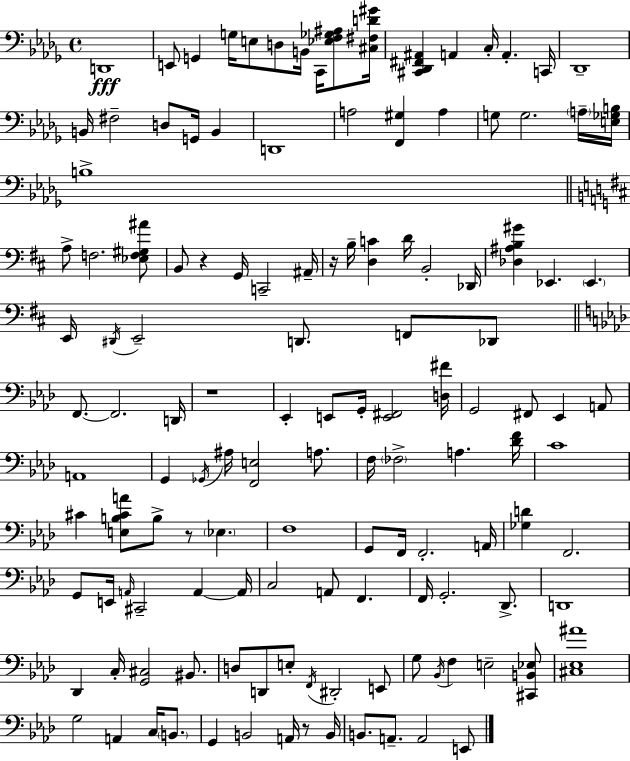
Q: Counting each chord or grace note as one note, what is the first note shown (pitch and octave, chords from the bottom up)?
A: D2